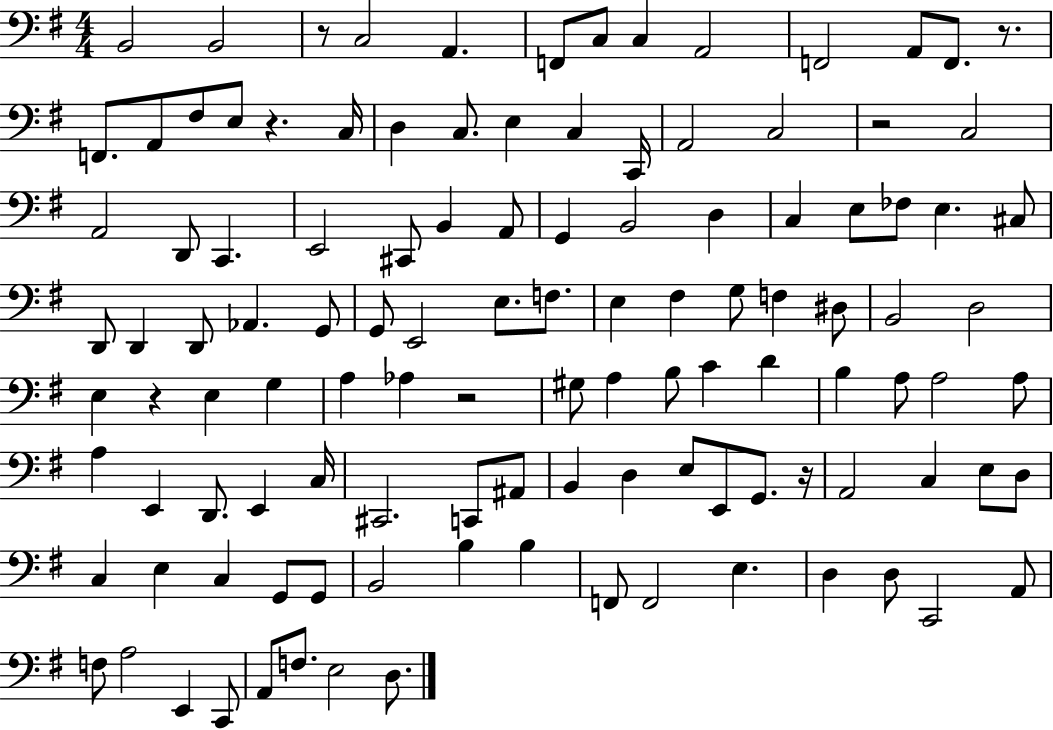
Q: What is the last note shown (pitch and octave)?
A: D3